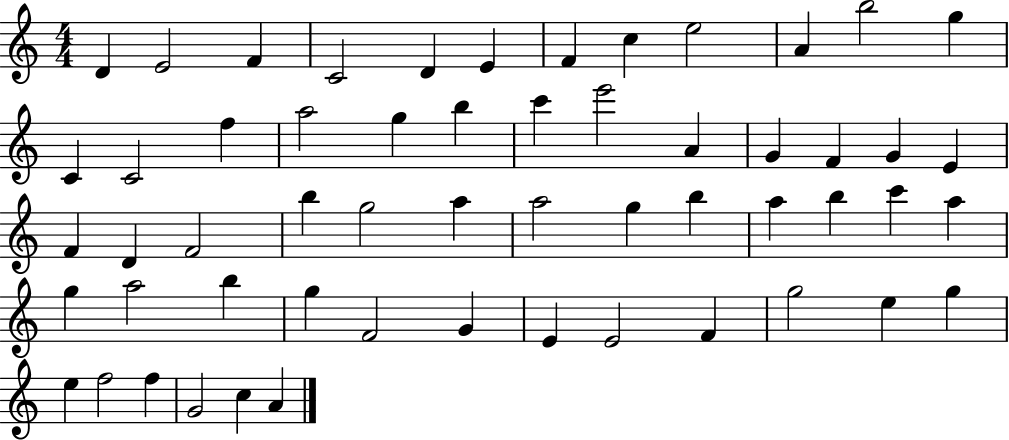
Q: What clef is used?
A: treble